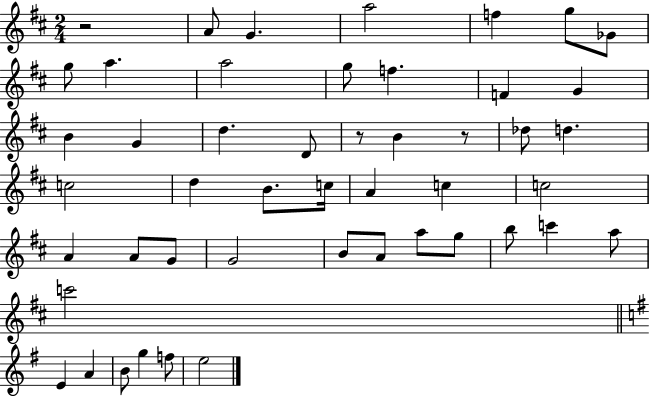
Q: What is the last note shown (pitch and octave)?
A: E5